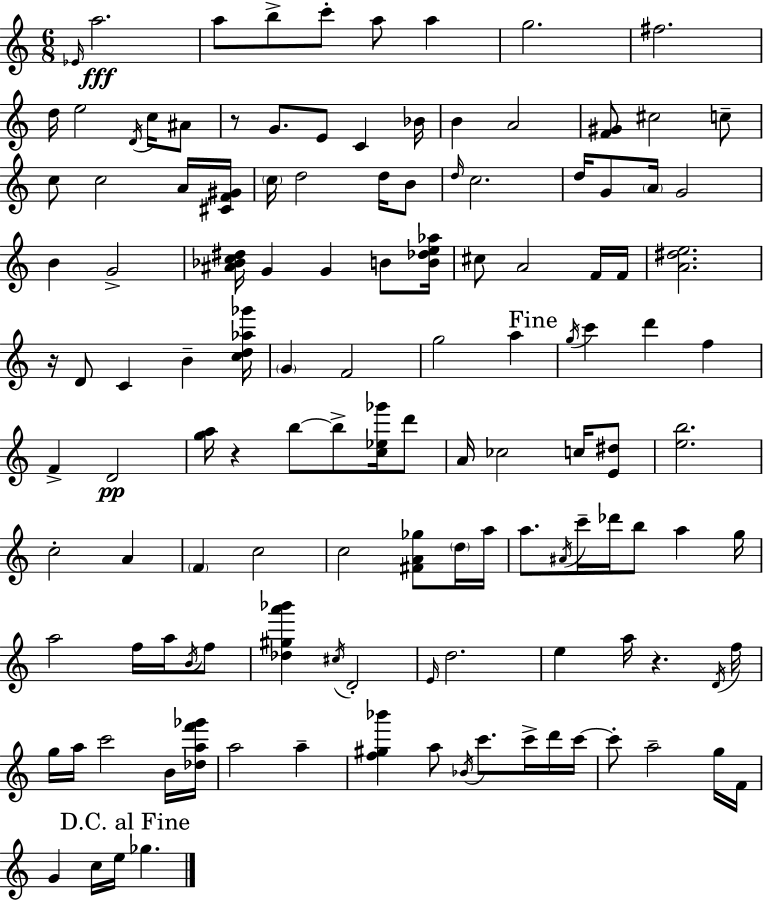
{
  \clef treble
  \numericTimeSignature
  \time 6/8
  \key c \major
  \grace { ees'16 }\fff a''2. | a''8 b''8-> c'''8-. a''8 a''4 | g''2. | fis''2. | \break d''16 e''2 \acciaccatura { d'16 } c''16 ais'8 | r8 g'8. e'8 c'4 bes'16 | b'4 a'2 | <f' gis'>8 cis''2 c''8-- | \break c''8 c''2 a'16 <cis' f' gis'>16 | \parenthesize c''16 d''2 d''16 b'8 | \grace { d''16 } c''2. | d''16 g'8 \parenthesize a'16 g'2 | \break b'4 g'2-> | <ais' bes' c'' dis''>16 g'4 g'4 b'8 <b' des'' e'' aes''>16 | cis''8 a'2 f'16 f'16 | <a' dis'' e''>2. | \break r16 d'8 c'4 b'4-- <c'' d'' aes'' ges'''>16 | \parenthesize g'4 f'2 | g''2 a''4 | \once \override Score.RehearsalMark.break-visibility = #begin-of-line-invisible \once \override Score.RehearsalMark.self-alignment-X = #RIGHT \mark "Fine" \acciaccatura { g''16 } c'''4 d'''4 f''4 | \break f'4-> d'2\pp | <g'' a''>16 r4 b''8~ b''8-> <c'' ees'' ges'''>16 d'''8 | a'16 ces''2 c''16 <e' dis''>8 | <e'' b''>2. | \break c''2-. a'4 | \parenthesize f'4 c''2 | c''2 <fis' a' ges''>8 \parenthesize d''16 a''16 | a''8. \acciaccatura { ais'16 } c'''16-- des'''16 b''8 a''4 g''16 | \break a''2 f''16 a''16 \acciaccatura { b'16 } f''8 | <des'' gis'' a''' bes'''>4 \acciaccatura { cis''16 } d'2-. | \grace { e'16 } d''2. | e''4 a''16 r4. \acciaccatura { d'16 } f''16 | \break g''16 a''16 c'''2 b'16 <des'' a'' f''' ges'''>16 | a''2 a''4-- | <f'' gis'' bes'''>4 a''8 \acciaccatura { bes'16 } c'''8. c'''16-> d'''16 c'''16~ | c'''8-. a''2-- g''16 f'16 | \break g'4 c''16 e''16 ges''4. | \once \override Score.RehearsalMark.break-visibility = #begin-of-line-invisible \once \override Score.RehearsalMark.self-alignment-X = #RIGHT \mark "D.C. al Fine" \bar "|."
}